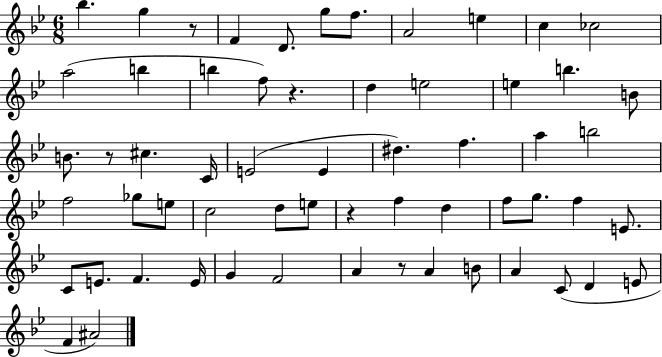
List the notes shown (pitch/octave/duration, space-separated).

Bb5/q. G5/q R/e F4/q D4/e. G5/e F5/e. A4/h E5/q C5/q Cb5/h A5/h B5/q B5/q F5/e R/q. D5/q E5/h E5/q B5/q. B4/e B4/e. R/e C#5/q. C4/s E4/h E4/q D#5/q. F5/q. A5/q B5/h F5/h Gb5/e E5/e C5/h D5/e E5/e R/q F5/q D5/q F5/e G5/e. F5/q E4/e. C4/e E4/e. F4/q. E4/s G4/q F4/h A4/q R/e A4/q B4/e A4/q C4/e D4/q E4/e F4/q A#4/h